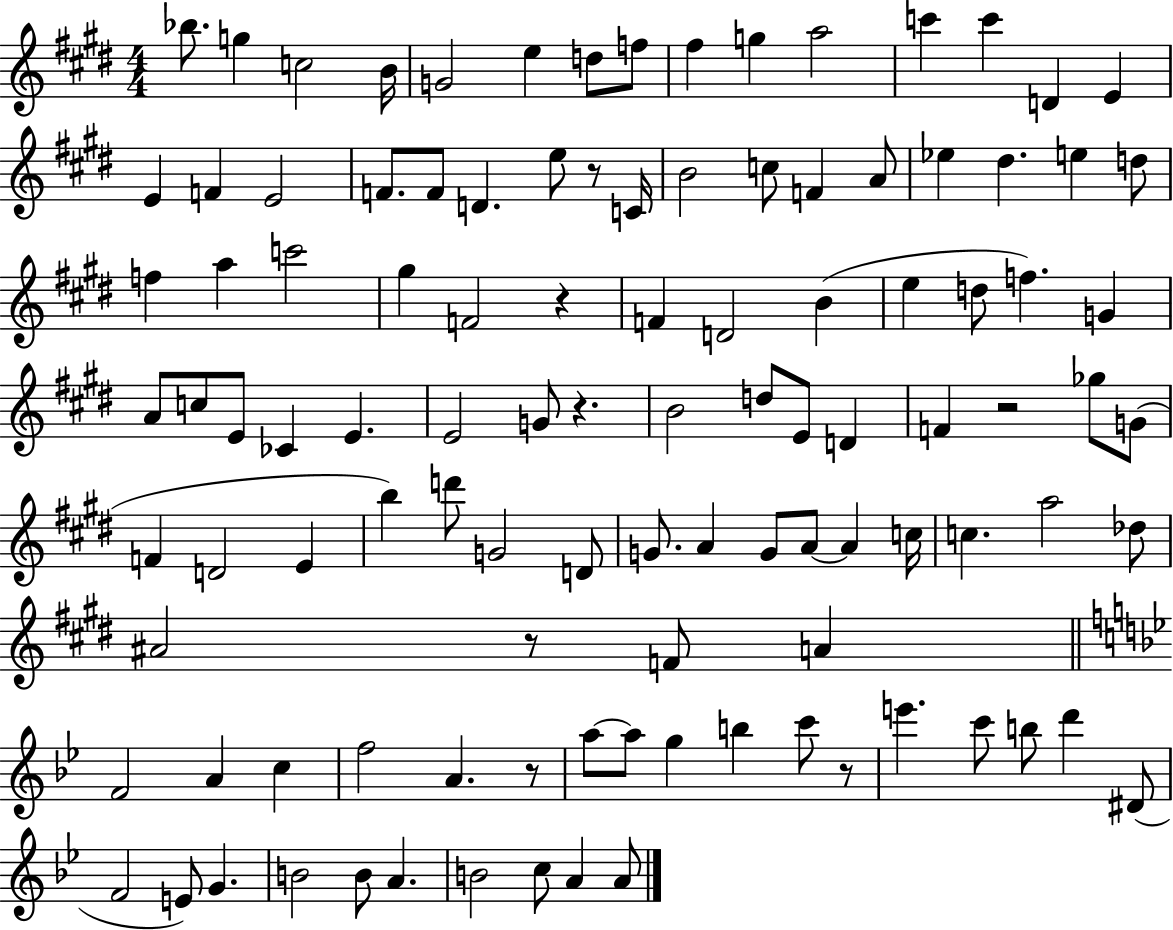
Bb5/e. G5/q C5/h B4/s G4/h E5/q D5/e F5/e F#5/q G5/q A5/h C6/q C6/q D4/q E4/q E4/q F4/q E4/h F4/e. F4/e D4/q. E5/e R/e C4/s B4/h C5/e F4/q A4/e Eb5/q D#5/q. E5/q D5/e F5/q A5/q C6/h G#5/q F4/h R/q F4/q D4/h B4/q E5/q D5/e F5/q. G4/q A4/e C5/e E4/e Cb4/q E4/q. E4/h G4/e R/q. B4/h D5/e E4/e D4/q F4/q R/h Gb5/e G4/e F4/q D4/h E4/q B5/q D6/e G4/h D4/e G4/e. A4/q G4/e A4/e A4/q C5/s C5/q. A5/h Db5/e A#4/h R/e F4/e A4/q F4/h A4/q C5/q F5/h A4/q. R/e A5/e A5/e G5/q B5/q C6/e R/e E6/q. C6/e B5/e D6/q D#4/e F4/h E4/e G4/q. B4/h B4/e A4/q. B4/h C5/e A4/q A4/e